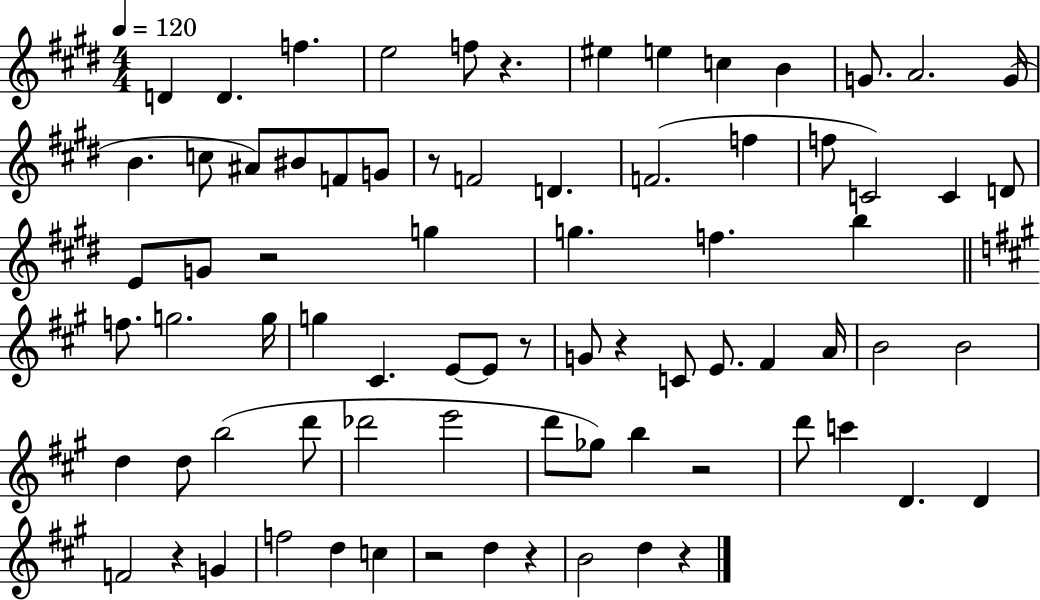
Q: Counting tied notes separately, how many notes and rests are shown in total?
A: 77